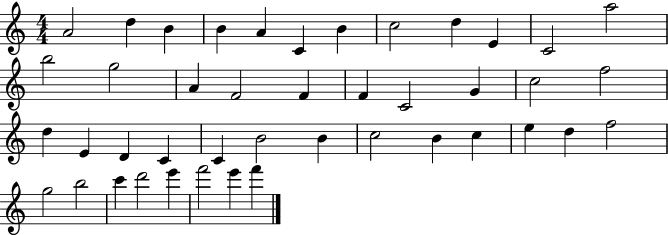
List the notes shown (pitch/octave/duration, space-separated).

A4/h D5/q B4/q B4/q A4/q C4/q B4/q C5/h D5/q E4/q C4/h A5/h B5/h G5/h A4/q F4/h F4/q F4/q C4/h G4/q C5/h F5/h D5/q E4/q D4/q C4/q C4/q B4/h B4/q C5/h B4/q C5/q E5/q D5/q F5/h G5/h B5/h C6/q D6/h E6/q F6/h E6/q F6/q